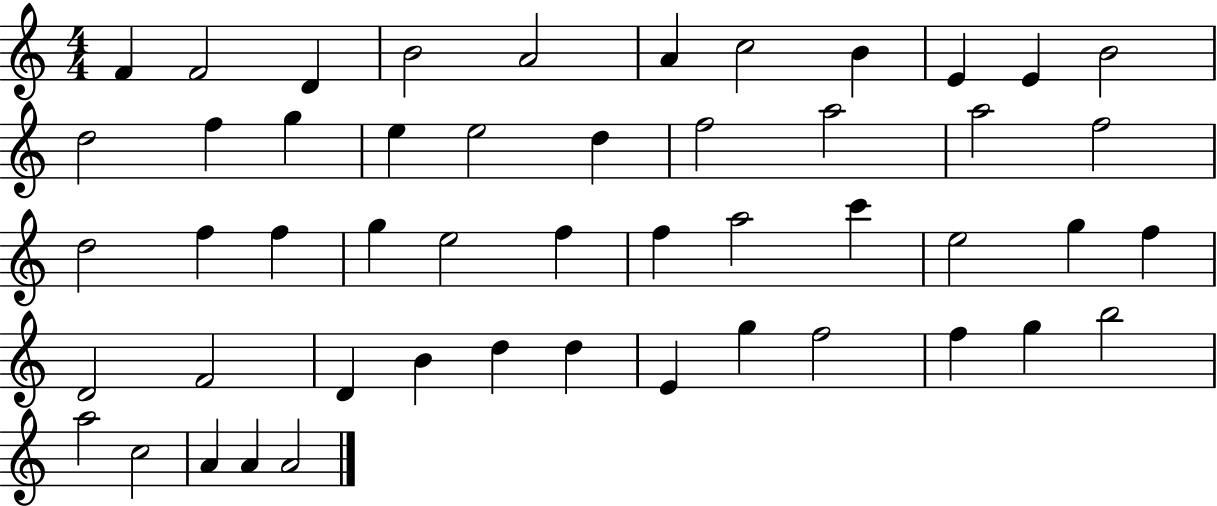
F4/q F4/h D4/q B4/h A4/h A4/q C5/h B4/q E4/q E4/q B4/h D5/h F5/q G5/q E5/q E5/h D5/q F5/h A5/h A5/h F5/h D5/h F5/q F5/q G5/q E5/h F5/q F5/q A5/h C6/q E5/h G5/q F5/q D4/h F4/h D4/q B4/q D5/q D5/q E4/q G5/q F5/h F5/q G5/q B5/h A5/h C5/h A4/q A4/q A4/h